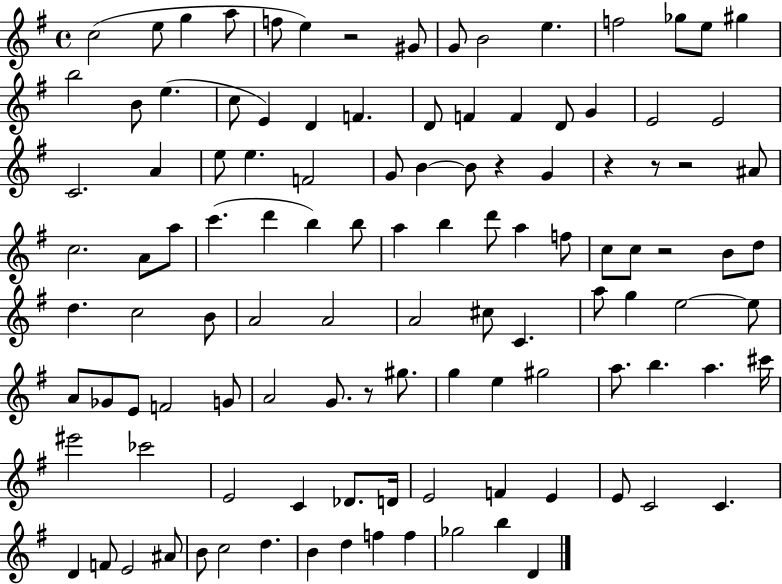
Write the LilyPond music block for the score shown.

{
  \clef treble
  \time 4/4
  \defaultTimeSignature
  \key g \major
  c''2( e''8 g''4 a''8 | f''8 e''4) r2 gis'8 | g'8 b'2 e''4. | f''2 ges''8 e''8 gis''4 | \break b''2 b'8 e''4.( | c''8 e'4) d'4 f'4. | d'8 f'4 f'4 d'8 g'4 | e'2 e'2 | \break c'2. a'4 | e''8 e''4. f'2 | g'8 b'4~ b'8 r4 g'4 | r4 r8 r2 ais'8 | \break c''2. a'8 a''8 | c'''4.( d'''4 b''4) b''8 | a''4 b''4 d'''8 a''4 f''8 | c''8 c''8 r2 b'8 d''8 | \break d''4. c''2 b'8 | a'2 a'2 | a'2 cis''8 c'4. | a''8 g''4 e''2~ e''8 | \break a'8 ges'8 e'8 f'2 g'8 | a'2 g'8. r8 gis''8. | g''4 e''4 gis''2 | a''8. b''4. a''4. cis'''16 | \break eis'''2 ces'''2 | e'2 c'4 des'8. d'16 | e'2 f'4 e'4 | e'8 c'2 c'4. | \break d'4 f'8 e'2 ais'8 | b'8 c''2 d''4. | b'4 d''4 f''4 f''4 | ges''2 b''4 d'4 | \break \bar "|."
}